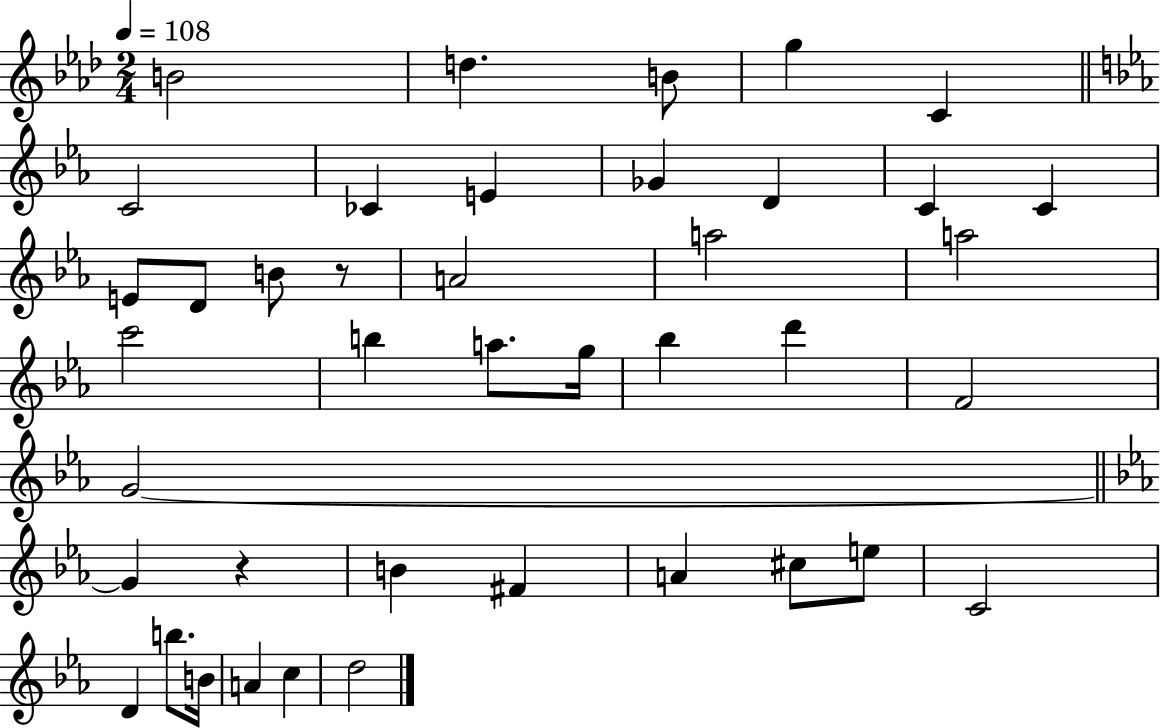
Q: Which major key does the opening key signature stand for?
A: Ab major